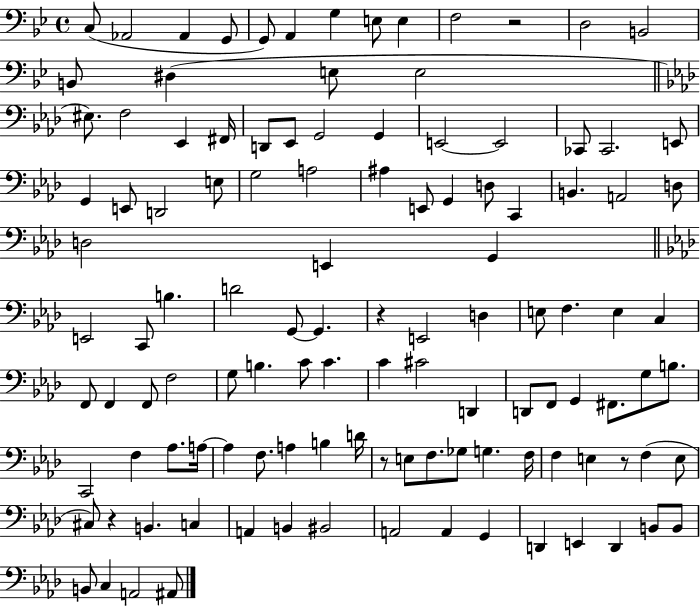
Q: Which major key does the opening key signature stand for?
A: Bb major